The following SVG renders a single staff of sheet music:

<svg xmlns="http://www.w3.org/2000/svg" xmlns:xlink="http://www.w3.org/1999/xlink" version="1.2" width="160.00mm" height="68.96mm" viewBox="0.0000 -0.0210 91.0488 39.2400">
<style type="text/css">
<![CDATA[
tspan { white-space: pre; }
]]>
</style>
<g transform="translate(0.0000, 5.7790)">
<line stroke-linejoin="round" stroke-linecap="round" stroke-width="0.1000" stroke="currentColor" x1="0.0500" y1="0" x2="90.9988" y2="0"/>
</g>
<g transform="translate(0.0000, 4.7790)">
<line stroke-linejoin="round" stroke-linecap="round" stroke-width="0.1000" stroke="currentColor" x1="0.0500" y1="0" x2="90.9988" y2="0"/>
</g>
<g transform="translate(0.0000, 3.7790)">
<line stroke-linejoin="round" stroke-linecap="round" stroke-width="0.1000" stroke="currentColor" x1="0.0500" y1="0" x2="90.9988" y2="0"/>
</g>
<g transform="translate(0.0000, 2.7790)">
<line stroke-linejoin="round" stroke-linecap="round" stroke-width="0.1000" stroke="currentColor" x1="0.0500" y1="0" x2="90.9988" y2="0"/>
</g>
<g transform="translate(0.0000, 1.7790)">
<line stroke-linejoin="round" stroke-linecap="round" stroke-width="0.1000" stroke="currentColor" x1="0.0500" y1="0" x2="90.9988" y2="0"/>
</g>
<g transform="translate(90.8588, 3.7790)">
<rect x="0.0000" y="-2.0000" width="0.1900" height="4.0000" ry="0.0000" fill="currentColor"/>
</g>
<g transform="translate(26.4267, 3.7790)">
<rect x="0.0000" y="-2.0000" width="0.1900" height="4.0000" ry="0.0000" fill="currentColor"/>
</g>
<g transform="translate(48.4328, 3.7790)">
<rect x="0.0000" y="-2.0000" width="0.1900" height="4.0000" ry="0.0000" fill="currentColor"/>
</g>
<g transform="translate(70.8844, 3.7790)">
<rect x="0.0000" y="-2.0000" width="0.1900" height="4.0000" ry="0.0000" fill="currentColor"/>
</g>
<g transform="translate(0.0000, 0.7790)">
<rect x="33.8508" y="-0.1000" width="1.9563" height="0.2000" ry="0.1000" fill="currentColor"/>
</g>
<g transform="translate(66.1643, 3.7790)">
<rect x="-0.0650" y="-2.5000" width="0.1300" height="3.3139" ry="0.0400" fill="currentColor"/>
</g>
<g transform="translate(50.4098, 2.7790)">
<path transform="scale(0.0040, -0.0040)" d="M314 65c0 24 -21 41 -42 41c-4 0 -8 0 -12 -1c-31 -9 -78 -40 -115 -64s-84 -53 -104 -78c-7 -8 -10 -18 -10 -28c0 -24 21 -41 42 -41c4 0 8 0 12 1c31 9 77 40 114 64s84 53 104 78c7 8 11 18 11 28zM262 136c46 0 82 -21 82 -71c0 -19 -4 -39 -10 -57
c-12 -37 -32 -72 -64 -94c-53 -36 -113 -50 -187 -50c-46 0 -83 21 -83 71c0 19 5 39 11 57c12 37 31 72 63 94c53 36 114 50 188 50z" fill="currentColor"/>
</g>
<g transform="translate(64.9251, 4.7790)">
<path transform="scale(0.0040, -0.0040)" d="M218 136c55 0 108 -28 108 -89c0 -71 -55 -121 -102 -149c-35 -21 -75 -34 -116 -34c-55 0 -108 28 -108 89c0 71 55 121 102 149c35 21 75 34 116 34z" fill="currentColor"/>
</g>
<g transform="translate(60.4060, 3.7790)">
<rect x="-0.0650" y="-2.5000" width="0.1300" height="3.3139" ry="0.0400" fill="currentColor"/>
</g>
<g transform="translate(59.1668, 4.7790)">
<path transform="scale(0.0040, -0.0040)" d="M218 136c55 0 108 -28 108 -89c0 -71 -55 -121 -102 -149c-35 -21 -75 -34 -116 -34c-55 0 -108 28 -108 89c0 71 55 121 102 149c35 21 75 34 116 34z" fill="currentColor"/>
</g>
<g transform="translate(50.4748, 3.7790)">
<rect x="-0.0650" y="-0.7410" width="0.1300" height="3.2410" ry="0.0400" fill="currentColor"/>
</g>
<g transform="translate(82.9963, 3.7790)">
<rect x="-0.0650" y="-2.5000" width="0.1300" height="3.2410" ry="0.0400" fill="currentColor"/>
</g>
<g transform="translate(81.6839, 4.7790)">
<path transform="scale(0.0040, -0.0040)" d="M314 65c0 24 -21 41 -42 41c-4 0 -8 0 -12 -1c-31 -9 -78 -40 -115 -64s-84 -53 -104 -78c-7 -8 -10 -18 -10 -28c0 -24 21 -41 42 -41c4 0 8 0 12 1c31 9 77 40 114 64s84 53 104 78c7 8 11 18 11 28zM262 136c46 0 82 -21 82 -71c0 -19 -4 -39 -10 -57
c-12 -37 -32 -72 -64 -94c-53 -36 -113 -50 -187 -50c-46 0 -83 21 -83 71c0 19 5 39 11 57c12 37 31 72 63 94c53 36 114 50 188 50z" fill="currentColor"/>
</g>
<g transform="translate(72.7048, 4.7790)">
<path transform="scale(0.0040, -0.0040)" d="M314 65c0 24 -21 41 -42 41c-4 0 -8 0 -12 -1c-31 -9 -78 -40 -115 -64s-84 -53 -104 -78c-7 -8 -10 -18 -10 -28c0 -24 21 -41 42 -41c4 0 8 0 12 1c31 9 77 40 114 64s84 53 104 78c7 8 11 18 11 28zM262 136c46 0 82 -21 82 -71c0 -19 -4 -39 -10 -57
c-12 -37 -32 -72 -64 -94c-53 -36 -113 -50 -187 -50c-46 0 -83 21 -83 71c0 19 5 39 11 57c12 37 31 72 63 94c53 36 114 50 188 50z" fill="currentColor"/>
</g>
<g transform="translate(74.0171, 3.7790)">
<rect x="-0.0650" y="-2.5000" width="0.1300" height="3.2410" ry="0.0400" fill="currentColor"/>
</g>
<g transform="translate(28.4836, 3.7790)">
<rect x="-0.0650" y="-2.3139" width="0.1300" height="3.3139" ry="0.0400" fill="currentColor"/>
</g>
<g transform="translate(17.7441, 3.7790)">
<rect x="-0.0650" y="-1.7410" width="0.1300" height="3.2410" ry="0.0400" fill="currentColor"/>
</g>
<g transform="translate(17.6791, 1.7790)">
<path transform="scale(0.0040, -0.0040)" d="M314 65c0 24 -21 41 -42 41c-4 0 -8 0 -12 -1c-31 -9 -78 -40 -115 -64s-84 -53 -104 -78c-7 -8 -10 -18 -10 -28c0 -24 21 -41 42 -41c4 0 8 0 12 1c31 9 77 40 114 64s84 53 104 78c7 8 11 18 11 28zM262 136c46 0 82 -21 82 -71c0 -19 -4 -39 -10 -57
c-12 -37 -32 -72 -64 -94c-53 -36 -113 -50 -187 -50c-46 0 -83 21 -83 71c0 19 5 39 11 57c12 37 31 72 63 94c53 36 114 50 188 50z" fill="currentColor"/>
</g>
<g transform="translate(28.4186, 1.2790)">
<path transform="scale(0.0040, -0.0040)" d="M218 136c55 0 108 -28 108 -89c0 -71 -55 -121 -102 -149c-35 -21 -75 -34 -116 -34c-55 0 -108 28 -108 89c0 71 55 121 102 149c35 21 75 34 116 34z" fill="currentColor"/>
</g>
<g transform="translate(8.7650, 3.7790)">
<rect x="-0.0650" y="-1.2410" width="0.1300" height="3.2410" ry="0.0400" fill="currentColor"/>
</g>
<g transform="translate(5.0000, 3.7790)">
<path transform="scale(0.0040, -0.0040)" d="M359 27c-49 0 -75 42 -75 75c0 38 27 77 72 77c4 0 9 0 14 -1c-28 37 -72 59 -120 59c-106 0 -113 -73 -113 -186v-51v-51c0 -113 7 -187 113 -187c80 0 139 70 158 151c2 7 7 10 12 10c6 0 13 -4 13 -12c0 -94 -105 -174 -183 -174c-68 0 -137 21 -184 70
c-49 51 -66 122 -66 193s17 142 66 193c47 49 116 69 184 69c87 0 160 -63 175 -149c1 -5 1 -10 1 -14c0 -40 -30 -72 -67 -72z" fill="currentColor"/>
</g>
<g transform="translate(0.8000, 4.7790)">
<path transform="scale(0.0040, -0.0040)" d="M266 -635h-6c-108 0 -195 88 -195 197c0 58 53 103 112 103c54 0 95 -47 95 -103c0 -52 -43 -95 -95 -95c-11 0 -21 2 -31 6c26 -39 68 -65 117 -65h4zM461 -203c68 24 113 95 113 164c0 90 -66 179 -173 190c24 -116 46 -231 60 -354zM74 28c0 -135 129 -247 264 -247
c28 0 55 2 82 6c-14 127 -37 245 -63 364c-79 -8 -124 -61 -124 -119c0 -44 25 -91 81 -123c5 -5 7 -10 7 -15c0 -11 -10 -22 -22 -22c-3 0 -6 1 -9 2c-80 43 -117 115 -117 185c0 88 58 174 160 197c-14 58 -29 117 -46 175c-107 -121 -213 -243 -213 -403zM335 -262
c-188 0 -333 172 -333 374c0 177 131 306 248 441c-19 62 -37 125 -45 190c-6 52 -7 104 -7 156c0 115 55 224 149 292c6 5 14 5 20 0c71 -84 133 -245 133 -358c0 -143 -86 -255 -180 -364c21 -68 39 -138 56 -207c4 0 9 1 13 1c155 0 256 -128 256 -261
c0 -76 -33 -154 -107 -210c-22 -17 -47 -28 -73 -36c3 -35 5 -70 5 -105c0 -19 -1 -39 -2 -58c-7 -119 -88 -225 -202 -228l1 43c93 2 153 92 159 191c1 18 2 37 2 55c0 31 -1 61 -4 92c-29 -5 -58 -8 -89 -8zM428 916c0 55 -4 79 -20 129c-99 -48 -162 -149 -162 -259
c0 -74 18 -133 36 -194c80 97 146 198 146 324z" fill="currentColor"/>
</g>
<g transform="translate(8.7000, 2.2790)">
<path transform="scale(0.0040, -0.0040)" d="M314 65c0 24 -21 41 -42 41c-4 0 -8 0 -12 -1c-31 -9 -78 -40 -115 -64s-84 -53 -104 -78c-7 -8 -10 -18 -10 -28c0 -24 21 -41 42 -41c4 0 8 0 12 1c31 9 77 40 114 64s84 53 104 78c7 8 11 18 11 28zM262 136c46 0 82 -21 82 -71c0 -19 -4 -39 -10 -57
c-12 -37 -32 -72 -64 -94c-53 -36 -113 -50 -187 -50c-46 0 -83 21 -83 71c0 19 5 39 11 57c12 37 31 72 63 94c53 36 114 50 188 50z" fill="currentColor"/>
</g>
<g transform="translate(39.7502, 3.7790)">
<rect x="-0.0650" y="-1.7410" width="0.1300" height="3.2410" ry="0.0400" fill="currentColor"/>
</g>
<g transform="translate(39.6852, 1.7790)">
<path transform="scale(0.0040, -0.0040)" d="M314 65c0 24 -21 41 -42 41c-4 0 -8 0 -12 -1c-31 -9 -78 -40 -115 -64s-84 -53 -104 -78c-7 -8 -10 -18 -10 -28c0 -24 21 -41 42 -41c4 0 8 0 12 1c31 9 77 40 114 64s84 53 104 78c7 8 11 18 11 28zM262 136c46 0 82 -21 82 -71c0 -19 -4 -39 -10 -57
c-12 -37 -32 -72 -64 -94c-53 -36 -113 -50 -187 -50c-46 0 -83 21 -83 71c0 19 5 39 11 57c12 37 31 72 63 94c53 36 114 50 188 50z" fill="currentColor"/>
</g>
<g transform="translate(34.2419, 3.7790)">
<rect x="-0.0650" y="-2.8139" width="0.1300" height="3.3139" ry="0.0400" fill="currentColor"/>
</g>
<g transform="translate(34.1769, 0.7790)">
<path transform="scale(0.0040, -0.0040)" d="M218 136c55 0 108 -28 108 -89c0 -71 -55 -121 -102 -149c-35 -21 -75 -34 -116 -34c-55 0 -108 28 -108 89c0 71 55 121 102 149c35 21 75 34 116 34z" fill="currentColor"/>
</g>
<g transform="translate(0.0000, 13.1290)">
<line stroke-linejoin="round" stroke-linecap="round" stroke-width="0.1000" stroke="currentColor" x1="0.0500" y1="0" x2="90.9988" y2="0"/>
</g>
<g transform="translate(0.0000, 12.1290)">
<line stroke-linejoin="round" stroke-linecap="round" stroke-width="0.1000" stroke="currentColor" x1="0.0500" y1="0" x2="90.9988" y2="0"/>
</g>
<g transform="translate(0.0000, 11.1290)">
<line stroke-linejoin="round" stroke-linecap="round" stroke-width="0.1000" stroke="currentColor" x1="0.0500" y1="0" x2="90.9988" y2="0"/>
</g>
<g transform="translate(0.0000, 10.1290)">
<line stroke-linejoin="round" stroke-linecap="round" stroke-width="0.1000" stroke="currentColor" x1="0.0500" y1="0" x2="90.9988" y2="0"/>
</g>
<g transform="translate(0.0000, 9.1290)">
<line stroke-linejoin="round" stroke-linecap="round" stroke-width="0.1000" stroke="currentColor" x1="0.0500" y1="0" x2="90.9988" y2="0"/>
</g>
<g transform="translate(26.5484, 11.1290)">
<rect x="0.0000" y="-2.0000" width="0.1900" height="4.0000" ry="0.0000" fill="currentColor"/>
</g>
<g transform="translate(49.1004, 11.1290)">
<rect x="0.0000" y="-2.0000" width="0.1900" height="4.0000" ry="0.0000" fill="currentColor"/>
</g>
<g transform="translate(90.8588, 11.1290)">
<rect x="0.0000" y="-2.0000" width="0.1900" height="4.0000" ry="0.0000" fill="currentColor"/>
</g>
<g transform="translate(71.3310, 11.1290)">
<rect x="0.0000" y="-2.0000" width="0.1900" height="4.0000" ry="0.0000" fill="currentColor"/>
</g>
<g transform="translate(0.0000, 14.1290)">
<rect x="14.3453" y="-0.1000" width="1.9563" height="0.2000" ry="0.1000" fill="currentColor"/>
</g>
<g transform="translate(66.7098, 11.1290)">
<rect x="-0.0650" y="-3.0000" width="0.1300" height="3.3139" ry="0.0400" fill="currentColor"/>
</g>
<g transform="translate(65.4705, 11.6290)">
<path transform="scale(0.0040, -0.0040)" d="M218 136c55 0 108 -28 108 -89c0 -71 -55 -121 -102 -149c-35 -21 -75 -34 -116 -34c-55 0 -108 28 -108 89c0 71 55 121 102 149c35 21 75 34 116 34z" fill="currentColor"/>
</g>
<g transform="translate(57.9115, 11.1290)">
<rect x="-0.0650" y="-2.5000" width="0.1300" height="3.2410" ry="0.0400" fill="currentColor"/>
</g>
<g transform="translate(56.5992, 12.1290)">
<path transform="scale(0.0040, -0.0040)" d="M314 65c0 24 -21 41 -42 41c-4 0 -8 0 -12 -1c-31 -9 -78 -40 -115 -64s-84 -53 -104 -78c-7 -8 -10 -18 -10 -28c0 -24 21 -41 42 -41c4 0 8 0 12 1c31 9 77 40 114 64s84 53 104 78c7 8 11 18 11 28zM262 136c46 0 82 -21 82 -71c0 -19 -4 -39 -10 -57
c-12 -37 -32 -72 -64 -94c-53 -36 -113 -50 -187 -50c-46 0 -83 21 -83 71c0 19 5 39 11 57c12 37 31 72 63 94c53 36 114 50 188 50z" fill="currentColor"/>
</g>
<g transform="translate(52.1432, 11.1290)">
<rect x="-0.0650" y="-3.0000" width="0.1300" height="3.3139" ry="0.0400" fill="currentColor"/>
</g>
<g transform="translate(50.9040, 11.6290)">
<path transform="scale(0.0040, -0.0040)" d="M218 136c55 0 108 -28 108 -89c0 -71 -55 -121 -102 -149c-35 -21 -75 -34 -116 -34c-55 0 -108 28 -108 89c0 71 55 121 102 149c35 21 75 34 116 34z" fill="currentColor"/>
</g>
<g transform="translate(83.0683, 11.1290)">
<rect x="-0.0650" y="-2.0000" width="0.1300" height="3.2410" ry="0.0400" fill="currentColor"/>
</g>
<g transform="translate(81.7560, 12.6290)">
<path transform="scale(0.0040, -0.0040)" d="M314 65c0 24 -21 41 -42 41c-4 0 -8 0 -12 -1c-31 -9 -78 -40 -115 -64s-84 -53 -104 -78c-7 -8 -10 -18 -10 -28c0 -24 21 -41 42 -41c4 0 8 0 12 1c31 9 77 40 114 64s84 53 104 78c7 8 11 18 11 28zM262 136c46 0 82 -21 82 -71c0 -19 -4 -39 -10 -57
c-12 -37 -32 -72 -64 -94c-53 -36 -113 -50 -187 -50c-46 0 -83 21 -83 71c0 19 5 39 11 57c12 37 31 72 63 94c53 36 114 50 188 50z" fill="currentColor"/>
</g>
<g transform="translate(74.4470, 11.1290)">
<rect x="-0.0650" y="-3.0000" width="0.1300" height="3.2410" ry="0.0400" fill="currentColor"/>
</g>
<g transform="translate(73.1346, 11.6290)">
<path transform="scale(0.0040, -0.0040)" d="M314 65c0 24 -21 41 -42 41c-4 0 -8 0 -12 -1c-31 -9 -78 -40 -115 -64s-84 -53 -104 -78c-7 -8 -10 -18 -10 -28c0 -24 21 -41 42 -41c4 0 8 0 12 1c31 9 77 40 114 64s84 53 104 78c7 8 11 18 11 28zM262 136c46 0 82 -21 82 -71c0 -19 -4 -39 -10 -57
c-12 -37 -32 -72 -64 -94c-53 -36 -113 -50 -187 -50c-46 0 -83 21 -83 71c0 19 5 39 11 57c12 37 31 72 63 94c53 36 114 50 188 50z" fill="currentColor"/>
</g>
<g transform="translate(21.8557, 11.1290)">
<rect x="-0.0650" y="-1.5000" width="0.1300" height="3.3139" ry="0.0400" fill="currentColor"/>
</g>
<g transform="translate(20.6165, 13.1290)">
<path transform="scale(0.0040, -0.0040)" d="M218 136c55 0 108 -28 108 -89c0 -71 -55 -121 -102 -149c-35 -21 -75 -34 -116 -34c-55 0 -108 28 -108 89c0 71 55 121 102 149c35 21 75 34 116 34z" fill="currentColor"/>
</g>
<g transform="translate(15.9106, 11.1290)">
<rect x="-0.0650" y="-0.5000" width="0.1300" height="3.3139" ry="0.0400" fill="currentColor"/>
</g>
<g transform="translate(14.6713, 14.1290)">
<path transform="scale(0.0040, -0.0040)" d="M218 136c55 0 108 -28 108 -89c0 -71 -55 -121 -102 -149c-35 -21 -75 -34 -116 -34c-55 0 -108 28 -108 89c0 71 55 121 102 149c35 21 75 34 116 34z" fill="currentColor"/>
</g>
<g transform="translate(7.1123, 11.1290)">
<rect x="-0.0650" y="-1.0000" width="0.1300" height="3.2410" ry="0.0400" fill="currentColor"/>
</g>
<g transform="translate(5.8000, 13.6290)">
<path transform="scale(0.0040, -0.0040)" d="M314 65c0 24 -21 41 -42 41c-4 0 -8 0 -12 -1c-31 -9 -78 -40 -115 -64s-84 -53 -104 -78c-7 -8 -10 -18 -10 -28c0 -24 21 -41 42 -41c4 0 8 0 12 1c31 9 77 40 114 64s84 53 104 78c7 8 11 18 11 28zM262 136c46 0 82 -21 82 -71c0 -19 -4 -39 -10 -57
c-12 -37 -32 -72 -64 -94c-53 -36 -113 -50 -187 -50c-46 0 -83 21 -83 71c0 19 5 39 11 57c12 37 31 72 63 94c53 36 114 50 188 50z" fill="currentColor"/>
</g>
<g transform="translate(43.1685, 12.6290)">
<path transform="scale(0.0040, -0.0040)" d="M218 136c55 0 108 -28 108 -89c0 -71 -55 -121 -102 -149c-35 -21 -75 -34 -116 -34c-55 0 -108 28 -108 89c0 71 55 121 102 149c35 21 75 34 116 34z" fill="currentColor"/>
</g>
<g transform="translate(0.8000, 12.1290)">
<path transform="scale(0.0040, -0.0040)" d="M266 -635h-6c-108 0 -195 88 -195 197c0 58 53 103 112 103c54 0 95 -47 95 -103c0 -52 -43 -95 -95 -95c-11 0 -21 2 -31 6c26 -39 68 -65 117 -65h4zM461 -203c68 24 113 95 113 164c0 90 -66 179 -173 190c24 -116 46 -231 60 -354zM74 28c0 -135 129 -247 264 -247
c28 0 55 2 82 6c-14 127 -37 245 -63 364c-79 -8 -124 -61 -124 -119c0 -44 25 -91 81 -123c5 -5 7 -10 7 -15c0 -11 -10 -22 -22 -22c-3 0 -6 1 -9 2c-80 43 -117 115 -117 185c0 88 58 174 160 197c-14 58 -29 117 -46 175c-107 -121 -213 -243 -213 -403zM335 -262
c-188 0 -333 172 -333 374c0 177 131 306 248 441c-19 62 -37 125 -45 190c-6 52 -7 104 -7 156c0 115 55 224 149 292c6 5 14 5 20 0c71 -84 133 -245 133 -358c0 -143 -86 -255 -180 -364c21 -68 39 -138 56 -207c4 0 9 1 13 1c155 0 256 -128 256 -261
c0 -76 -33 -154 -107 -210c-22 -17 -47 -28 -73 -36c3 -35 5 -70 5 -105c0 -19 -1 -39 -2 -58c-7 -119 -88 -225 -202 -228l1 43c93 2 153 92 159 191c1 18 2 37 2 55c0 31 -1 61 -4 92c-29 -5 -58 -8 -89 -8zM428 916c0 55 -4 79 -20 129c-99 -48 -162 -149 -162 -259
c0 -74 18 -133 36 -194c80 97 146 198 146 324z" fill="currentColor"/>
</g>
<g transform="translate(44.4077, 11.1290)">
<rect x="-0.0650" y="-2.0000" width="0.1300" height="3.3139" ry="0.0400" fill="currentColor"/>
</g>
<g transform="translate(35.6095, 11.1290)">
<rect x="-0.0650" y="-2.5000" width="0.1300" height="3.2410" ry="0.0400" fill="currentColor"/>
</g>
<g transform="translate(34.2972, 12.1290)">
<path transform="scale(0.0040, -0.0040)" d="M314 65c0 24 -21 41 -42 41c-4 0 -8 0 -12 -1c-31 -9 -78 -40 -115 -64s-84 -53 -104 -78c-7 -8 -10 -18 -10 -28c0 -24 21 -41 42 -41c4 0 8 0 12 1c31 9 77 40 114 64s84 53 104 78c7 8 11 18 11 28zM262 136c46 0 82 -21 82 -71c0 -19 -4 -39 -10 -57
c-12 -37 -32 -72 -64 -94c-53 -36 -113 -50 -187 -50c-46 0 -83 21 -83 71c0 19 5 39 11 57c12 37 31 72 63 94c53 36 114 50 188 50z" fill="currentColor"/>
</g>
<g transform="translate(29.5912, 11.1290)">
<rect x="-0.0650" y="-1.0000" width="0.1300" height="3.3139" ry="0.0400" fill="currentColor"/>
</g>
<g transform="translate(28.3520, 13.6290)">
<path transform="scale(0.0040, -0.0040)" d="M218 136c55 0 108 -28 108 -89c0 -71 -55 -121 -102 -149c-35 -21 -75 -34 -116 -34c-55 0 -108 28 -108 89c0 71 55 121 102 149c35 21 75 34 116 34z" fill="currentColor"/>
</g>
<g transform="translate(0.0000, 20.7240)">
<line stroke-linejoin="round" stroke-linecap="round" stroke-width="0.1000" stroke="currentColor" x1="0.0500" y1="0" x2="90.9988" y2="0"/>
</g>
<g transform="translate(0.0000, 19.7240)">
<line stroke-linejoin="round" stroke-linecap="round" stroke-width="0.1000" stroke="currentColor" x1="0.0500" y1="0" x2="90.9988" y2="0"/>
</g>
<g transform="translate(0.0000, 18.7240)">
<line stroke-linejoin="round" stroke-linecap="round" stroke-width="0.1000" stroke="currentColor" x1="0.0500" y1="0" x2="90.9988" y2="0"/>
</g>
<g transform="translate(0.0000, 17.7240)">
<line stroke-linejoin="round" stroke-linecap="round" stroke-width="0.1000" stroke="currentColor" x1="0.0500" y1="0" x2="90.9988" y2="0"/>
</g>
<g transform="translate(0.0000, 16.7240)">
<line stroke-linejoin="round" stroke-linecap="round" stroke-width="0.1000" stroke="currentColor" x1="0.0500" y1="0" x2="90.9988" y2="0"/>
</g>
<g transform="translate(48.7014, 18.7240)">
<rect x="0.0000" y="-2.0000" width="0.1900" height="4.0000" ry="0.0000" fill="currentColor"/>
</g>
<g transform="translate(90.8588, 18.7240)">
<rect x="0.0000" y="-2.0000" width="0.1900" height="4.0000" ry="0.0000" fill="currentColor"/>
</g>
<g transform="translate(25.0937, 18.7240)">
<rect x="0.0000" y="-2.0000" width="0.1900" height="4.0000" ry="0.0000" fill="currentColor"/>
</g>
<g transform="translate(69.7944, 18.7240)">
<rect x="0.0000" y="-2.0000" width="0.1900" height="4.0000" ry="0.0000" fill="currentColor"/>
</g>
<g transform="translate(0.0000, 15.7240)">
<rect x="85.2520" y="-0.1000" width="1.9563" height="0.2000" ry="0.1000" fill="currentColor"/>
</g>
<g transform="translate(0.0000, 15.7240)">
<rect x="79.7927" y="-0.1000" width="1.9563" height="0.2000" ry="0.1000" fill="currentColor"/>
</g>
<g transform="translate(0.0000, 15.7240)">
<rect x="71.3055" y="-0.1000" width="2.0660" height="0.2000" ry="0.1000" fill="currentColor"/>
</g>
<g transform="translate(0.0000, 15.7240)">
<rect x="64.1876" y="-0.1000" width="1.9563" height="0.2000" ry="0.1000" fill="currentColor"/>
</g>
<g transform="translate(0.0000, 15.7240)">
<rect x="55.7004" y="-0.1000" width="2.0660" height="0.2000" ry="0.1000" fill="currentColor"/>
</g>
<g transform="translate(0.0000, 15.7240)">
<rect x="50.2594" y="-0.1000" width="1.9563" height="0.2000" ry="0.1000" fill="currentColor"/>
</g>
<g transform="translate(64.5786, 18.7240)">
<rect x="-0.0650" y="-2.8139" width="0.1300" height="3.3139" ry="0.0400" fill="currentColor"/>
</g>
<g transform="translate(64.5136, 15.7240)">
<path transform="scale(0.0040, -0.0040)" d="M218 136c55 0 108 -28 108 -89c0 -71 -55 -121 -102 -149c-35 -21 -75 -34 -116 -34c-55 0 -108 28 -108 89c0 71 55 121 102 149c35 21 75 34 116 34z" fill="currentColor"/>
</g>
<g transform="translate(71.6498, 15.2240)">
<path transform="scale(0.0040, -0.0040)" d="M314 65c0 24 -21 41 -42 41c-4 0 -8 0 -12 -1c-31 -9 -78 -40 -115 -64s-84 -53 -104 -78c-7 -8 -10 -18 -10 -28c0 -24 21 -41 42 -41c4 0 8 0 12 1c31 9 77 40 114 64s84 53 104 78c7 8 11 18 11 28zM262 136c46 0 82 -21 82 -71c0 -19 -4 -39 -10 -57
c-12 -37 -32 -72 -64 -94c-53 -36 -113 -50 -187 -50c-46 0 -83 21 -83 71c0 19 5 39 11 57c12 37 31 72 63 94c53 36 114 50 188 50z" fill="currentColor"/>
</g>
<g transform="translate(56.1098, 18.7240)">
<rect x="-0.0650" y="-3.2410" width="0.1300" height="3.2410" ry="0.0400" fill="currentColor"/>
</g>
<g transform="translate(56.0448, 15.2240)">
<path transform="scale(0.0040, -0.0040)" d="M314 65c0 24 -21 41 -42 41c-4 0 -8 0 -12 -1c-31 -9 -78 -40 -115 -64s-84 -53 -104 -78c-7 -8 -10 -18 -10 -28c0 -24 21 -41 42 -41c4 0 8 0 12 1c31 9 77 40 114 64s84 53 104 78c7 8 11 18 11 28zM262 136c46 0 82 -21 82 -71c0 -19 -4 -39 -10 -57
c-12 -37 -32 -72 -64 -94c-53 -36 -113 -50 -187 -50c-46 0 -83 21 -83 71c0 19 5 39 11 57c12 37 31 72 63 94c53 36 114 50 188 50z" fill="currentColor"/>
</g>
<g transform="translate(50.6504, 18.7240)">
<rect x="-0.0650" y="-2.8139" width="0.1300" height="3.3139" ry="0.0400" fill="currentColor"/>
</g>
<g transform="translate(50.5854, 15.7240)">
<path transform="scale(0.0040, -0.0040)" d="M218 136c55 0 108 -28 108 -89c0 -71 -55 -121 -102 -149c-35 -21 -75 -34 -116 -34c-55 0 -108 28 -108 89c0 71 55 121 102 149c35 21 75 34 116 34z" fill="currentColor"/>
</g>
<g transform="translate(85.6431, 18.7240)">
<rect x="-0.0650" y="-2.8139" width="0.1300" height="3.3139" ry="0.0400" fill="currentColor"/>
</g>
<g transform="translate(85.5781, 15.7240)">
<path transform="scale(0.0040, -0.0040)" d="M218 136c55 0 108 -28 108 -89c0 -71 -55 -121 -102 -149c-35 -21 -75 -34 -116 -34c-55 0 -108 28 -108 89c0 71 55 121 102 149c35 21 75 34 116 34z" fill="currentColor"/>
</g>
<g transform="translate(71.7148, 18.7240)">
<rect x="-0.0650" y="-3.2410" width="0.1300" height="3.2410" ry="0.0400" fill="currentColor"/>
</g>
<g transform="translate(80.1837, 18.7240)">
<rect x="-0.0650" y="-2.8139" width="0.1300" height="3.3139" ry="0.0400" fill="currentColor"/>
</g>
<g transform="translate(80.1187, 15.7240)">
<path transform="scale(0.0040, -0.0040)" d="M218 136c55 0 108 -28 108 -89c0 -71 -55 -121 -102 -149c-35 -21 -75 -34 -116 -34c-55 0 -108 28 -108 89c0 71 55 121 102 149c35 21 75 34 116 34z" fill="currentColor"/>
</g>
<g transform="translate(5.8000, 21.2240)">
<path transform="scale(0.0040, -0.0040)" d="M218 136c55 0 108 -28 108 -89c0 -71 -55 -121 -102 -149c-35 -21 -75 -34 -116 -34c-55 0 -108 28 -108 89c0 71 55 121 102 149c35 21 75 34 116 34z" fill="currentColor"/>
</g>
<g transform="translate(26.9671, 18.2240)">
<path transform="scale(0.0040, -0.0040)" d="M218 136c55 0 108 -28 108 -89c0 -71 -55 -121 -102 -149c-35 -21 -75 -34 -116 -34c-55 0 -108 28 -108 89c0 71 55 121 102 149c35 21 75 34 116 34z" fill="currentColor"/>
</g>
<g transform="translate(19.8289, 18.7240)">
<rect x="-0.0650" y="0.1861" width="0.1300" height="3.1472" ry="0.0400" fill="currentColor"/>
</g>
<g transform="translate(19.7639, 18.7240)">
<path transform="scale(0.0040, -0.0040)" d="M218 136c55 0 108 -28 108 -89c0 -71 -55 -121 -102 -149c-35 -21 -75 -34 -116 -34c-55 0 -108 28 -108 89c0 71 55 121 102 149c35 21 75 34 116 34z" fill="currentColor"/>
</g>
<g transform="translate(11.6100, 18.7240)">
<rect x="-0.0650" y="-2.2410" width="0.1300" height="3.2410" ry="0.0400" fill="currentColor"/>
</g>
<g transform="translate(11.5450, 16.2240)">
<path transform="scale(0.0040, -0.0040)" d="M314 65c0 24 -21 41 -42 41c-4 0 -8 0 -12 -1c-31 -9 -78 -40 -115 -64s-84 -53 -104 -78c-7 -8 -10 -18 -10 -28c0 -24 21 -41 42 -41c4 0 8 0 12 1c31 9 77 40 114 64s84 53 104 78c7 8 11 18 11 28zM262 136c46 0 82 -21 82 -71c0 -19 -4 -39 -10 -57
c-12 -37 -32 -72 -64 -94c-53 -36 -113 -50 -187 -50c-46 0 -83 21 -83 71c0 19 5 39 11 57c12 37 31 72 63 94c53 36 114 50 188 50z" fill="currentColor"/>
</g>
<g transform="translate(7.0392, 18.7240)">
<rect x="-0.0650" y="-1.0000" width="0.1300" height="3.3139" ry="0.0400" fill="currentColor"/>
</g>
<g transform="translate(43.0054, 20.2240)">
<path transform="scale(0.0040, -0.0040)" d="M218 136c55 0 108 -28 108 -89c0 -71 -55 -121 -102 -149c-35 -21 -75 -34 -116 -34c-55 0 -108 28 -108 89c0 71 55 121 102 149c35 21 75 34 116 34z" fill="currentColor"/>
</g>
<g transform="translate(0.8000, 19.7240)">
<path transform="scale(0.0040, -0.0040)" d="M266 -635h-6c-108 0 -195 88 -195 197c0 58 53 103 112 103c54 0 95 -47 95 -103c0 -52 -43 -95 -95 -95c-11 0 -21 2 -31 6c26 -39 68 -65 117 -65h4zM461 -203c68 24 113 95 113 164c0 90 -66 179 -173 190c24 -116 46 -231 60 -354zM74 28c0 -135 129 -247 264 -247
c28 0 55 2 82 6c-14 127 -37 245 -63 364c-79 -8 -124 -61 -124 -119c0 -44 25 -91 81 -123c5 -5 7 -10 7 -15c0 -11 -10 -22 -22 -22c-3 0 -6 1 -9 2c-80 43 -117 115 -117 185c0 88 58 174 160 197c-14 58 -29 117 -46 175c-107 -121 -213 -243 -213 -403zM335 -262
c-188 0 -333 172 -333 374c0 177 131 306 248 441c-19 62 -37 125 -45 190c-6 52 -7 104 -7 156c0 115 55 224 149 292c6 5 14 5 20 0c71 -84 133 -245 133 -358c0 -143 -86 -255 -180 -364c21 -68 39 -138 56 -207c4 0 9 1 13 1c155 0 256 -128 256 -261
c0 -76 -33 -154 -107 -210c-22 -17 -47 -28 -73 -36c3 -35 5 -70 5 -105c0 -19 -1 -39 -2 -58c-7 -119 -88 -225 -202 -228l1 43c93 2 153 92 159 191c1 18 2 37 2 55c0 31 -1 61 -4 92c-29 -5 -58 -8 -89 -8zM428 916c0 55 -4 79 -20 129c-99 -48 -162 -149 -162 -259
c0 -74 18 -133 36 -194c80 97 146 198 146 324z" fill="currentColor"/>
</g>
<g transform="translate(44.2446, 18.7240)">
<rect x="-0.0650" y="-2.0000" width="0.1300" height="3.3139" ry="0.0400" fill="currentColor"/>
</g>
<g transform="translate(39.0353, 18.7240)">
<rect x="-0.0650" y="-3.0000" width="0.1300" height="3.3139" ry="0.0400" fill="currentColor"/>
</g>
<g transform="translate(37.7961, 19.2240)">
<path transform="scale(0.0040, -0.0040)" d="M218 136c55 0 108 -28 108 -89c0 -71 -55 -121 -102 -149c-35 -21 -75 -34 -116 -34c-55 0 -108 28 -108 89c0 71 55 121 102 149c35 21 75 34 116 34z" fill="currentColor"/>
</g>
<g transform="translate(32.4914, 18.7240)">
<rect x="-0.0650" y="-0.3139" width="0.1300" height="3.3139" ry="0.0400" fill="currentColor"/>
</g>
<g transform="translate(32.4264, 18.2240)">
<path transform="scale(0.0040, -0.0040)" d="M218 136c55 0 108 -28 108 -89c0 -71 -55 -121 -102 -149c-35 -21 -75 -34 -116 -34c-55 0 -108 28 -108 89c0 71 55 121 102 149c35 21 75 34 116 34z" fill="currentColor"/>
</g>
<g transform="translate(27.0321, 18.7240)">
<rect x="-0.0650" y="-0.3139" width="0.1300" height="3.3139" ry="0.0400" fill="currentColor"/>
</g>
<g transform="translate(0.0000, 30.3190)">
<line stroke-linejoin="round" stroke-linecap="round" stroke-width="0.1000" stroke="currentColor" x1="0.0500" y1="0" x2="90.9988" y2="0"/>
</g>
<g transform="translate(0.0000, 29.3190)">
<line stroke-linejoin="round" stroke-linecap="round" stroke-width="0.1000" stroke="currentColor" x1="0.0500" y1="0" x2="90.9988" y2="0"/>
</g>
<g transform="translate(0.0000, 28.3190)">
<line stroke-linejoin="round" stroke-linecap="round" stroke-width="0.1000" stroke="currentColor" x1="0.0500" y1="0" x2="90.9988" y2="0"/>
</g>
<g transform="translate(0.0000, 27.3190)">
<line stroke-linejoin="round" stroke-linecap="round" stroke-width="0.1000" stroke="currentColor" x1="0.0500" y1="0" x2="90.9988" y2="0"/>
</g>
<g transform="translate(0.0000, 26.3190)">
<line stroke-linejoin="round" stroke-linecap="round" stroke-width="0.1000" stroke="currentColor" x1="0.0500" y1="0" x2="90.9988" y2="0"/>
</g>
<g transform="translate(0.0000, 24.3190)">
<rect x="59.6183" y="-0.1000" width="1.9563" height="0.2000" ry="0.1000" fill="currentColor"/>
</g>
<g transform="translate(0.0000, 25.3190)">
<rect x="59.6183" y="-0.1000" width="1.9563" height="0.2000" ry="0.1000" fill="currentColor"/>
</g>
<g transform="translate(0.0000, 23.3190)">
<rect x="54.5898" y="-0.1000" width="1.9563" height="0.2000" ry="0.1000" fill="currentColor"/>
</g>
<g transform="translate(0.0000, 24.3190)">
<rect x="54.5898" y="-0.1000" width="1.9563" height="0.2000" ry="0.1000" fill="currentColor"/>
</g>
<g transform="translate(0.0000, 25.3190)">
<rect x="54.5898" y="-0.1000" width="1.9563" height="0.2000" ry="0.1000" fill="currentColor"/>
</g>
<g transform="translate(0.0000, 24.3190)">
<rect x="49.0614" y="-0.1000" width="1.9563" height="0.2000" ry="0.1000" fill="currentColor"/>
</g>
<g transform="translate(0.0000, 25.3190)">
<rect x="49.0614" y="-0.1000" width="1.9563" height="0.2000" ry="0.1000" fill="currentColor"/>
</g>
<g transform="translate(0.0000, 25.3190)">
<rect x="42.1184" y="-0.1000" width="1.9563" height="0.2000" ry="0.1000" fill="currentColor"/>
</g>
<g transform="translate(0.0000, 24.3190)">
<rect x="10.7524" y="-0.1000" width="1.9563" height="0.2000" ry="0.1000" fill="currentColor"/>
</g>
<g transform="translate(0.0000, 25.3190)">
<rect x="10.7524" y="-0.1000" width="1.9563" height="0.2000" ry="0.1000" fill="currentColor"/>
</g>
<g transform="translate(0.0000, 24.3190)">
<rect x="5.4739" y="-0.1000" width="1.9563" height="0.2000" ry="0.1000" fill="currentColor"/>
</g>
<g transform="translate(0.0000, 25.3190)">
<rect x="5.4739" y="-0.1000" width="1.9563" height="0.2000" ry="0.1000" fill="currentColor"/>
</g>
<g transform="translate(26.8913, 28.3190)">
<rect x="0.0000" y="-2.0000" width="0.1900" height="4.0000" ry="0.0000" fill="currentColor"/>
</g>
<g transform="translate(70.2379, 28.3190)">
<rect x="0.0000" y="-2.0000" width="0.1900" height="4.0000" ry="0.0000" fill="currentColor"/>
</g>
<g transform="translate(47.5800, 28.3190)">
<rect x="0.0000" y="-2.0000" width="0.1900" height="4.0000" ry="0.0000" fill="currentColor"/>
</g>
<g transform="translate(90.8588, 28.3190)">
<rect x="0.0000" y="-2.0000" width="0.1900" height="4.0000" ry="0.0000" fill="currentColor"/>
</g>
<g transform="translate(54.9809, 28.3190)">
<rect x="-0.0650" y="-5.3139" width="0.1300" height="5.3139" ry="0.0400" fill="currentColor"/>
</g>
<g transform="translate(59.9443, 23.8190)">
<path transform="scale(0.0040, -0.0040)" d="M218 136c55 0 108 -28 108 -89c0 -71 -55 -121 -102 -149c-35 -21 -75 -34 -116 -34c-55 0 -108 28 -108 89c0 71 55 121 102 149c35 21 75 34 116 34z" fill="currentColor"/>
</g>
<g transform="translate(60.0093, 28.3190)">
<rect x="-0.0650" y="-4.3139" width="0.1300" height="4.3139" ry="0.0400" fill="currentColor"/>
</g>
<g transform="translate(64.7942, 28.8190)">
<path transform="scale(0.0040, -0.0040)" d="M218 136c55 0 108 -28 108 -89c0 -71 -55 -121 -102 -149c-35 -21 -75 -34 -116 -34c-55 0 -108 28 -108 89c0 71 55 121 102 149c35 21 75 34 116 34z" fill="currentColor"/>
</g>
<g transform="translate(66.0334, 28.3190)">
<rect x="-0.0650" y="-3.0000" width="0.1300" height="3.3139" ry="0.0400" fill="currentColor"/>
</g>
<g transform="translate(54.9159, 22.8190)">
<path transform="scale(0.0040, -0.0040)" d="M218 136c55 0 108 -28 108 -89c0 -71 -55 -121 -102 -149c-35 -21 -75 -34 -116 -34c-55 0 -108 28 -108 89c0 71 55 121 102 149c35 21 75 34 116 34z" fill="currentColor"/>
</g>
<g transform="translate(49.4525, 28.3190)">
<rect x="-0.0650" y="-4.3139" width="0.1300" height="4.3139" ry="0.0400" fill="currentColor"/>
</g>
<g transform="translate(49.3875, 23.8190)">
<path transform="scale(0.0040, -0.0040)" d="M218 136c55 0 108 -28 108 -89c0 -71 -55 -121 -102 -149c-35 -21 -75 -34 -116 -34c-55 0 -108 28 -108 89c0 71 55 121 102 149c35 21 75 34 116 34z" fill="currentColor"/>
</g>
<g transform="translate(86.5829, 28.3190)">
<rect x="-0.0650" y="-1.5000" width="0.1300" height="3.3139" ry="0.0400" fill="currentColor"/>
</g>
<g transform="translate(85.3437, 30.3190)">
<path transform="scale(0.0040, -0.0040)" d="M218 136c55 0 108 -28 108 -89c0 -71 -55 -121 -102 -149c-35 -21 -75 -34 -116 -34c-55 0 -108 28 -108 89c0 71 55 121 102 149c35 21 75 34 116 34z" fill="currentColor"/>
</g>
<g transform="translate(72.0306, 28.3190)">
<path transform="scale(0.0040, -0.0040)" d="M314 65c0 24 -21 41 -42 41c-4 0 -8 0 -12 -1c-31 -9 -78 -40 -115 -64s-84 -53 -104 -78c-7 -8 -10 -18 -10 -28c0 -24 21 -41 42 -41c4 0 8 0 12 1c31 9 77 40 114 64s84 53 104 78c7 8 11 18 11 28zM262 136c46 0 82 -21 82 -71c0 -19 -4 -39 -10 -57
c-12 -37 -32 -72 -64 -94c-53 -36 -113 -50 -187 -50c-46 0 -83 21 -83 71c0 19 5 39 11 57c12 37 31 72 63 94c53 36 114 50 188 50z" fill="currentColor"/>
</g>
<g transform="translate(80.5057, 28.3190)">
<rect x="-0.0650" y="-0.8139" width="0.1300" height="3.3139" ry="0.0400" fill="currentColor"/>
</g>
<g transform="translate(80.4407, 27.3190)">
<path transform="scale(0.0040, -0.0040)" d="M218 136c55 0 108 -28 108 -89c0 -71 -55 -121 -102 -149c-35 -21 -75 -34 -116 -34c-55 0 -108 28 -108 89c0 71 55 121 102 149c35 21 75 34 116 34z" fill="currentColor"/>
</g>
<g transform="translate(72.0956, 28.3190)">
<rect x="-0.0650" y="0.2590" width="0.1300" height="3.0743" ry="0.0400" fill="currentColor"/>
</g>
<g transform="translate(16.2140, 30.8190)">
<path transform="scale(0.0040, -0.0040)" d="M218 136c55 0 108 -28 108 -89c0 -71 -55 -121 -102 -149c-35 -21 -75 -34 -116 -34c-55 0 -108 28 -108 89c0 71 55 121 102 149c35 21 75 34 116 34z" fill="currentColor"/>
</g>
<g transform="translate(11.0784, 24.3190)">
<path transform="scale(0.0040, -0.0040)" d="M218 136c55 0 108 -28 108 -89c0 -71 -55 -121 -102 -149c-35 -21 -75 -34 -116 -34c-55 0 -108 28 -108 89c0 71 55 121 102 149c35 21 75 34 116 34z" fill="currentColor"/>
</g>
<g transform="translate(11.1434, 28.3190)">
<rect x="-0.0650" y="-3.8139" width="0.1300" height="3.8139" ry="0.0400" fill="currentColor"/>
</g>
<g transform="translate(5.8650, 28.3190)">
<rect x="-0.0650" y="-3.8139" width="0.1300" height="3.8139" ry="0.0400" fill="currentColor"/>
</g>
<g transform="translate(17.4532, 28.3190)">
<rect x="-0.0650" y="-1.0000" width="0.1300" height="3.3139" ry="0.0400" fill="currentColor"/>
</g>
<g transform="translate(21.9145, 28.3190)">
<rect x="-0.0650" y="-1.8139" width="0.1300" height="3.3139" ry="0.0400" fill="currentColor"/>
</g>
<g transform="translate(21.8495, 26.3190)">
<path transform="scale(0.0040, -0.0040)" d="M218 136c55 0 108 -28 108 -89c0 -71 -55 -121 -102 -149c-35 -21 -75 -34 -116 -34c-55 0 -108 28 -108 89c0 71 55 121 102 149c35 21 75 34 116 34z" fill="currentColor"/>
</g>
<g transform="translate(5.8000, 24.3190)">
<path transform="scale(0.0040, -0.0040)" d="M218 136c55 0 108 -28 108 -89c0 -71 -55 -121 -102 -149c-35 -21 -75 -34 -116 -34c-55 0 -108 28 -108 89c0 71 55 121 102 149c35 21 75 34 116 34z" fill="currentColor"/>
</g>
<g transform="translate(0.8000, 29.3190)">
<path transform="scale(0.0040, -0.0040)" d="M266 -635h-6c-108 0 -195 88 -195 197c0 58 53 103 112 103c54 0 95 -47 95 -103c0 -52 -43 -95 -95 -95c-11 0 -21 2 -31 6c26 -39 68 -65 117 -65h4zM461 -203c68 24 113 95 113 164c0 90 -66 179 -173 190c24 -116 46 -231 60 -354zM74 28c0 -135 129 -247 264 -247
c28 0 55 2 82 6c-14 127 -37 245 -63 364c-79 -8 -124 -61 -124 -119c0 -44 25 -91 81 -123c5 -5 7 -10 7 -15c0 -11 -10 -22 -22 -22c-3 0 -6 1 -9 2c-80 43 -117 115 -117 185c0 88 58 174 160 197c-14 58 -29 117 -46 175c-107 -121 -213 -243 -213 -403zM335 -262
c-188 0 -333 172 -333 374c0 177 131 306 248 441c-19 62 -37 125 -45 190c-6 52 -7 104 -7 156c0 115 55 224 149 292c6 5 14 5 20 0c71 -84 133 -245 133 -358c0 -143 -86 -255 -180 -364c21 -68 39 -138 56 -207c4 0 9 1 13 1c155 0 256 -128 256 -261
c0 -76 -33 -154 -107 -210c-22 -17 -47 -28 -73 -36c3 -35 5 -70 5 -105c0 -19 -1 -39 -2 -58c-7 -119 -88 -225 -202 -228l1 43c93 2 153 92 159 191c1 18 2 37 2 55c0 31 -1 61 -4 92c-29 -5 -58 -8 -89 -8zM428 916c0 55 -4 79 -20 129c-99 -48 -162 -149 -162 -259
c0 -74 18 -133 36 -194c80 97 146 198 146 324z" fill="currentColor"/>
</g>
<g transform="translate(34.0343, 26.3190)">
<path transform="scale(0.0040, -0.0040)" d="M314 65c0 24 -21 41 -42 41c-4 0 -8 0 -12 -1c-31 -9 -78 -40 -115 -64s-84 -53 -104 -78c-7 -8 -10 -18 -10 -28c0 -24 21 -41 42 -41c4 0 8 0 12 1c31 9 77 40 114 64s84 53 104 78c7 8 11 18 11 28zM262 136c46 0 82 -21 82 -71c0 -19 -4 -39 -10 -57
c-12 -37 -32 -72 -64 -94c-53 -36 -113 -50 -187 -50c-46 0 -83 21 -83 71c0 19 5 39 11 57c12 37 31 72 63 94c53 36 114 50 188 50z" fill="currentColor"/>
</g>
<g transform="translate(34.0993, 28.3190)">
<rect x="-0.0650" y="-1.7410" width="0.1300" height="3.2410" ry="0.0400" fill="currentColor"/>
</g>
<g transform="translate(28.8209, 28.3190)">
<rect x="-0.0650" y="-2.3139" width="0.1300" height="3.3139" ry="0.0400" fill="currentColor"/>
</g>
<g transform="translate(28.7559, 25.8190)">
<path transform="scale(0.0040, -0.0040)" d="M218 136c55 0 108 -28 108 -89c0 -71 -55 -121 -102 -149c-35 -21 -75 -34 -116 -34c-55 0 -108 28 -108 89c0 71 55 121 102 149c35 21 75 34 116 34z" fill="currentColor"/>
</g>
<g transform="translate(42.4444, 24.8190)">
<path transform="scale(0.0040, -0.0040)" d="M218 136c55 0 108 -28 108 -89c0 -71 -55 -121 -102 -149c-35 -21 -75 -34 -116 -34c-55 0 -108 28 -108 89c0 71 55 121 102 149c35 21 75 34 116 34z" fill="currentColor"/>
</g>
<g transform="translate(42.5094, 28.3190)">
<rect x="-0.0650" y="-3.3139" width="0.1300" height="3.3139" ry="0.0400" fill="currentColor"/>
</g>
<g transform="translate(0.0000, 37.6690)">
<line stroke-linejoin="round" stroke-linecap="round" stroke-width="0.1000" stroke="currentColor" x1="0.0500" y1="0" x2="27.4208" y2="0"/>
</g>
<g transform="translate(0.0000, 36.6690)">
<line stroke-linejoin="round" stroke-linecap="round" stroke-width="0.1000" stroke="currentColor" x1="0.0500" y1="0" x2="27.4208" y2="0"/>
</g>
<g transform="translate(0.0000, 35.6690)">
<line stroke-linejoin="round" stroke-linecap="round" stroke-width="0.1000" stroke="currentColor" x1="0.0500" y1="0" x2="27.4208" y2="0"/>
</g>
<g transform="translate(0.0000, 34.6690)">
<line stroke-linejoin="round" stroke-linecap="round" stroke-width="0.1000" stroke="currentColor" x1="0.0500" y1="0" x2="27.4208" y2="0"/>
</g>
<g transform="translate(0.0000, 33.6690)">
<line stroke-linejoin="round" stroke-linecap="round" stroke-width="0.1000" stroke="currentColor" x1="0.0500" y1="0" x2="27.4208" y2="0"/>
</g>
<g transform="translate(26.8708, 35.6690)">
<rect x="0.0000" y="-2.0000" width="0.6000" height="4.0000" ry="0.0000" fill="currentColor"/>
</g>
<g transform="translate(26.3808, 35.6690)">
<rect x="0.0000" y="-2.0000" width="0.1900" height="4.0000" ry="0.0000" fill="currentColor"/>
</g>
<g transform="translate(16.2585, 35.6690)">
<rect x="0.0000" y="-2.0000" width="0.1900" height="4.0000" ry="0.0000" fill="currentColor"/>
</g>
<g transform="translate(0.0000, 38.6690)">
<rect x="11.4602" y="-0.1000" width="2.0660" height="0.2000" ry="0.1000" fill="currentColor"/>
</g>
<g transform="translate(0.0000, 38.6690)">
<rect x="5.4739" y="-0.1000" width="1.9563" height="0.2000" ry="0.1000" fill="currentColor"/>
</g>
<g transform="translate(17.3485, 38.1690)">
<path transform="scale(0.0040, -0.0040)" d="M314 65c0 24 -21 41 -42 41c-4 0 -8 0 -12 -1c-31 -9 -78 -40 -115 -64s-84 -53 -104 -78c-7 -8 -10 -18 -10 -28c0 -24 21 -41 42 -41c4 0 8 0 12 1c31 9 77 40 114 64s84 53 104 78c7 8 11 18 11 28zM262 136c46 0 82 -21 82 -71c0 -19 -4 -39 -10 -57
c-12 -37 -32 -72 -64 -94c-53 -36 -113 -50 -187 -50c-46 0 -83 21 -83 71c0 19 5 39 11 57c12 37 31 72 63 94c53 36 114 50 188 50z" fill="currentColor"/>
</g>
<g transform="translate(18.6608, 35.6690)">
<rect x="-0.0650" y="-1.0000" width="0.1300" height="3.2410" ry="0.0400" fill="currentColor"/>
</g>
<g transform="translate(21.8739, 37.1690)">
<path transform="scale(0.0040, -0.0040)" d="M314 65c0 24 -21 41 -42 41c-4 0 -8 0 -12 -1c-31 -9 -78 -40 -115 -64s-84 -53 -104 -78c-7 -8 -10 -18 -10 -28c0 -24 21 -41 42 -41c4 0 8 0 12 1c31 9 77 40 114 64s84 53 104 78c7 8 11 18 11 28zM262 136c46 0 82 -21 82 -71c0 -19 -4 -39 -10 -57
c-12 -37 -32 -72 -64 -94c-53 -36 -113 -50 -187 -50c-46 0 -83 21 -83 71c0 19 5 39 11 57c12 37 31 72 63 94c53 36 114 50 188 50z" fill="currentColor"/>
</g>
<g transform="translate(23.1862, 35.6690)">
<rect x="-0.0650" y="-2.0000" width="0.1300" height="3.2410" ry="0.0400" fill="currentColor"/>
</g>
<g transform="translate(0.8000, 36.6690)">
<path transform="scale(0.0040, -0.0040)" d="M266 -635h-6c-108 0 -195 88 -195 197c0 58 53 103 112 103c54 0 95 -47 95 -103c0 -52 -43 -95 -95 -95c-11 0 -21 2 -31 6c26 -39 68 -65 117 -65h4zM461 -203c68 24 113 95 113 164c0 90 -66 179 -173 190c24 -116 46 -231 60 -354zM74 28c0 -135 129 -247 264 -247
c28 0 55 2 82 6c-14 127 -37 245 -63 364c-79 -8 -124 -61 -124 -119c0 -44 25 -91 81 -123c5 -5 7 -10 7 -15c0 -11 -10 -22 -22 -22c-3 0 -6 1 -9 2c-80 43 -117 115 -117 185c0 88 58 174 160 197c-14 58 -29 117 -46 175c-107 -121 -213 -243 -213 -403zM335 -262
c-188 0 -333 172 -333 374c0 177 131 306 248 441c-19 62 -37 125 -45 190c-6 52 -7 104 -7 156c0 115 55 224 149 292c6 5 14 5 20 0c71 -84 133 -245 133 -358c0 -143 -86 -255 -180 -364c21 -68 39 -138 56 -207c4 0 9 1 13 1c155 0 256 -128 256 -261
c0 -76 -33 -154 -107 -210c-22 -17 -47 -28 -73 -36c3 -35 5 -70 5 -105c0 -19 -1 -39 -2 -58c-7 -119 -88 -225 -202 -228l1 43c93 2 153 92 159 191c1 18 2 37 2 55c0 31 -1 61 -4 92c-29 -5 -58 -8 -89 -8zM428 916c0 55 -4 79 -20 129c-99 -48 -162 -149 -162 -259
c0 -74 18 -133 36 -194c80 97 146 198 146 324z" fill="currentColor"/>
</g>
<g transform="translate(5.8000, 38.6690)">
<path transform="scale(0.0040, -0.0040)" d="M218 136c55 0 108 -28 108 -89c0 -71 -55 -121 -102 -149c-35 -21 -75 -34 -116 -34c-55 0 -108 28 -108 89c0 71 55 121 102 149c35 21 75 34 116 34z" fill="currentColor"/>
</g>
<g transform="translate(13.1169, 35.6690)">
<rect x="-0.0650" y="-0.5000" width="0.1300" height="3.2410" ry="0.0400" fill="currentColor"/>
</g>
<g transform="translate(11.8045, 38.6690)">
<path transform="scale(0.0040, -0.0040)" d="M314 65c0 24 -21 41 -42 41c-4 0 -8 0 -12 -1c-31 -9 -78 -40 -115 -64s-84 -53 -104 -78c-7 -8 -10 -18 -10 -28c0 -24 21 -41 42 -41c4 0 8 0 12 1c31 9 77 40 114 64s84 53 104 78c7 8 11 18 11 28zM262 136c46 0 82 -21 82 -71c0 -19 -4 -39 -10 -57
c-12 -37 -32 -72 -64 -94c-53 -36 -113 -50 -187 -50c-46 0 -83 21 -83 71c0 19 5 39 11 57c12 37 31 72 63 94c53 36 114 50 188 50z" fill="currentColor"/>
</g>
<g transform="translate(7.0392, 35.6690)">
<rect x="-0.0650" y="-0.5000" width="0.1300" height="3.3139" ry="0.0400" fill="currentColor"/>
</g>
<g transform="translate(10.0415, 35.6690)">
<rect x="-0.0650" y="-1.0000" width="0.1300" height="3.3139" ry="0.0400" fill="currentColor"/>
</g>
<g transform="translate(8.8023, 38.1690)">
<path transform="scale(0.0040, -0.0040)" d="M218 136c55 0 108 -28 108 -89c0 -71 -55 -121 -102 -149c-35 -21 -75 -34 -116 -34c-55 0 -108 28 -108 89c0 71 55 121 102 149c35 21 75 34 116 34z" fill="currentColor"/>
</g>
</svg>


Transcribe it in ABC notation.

X:1
T:
M:C
L:1/8
K:C
e4 f4 | g2 a2 f4 | d4 G2 G2 | G4 G4 |
D4 C2 E2 | D2 G4 F2 | A2 G4 A2 | A4 F4 |
D2 g4 B2 | c2 c2 A2 F2 | a2 b4 a2 | b4 a2 a2 |
c'2 c'2 D2 f2 | g2 f4 b2 | d'2 f'2 d'2 A2 | B4 d2 E2 |
C2 D2 C4 | D4 F4 |]